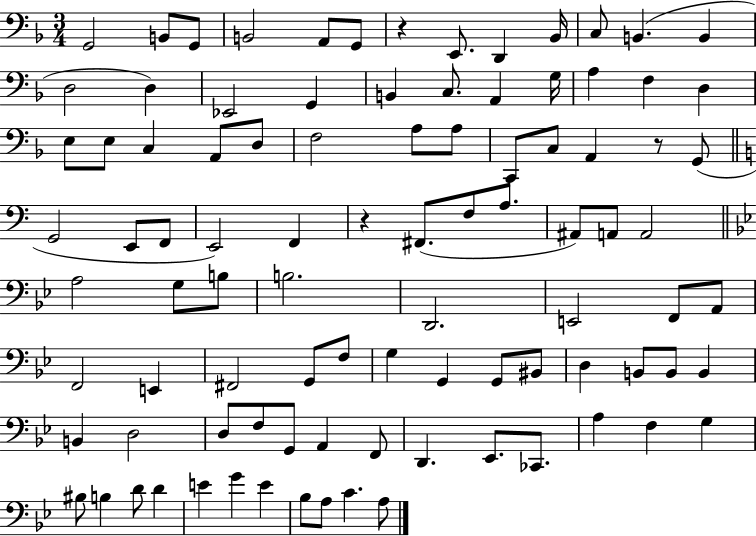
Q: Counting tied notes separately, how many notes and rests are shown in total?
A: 94